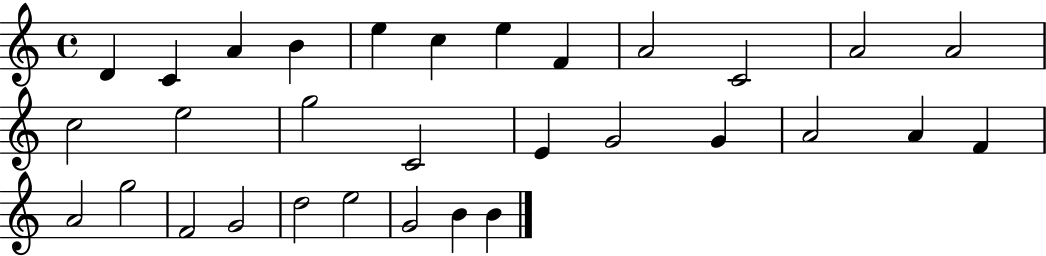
{
  \clef treble
  \time 4/4
  \defaultTimeSignature
  \key c \major
  d'4 c'4 a'4 b'4 | e''4 c''4 e''4 f'4 | a'2 c'2 | a'2 a'2 | \break c''2 e''2 | g''2 c'2 | e'4 g'2 g'4 | a'2 a'4 f'4 | \break a'2 g''2 | f'2 g'2 | d''2 e''2 | g'2 b'4 b'4 | \break \bar "|."
}